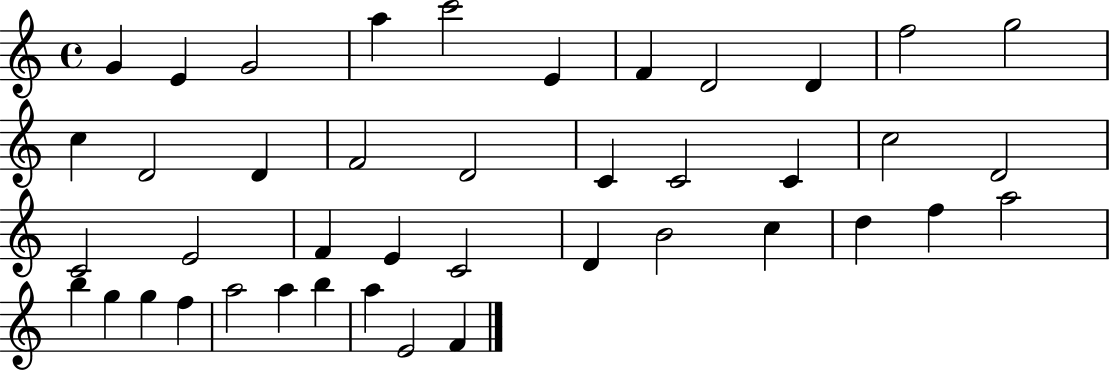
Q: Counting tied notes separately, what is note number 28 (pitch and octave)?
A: B4